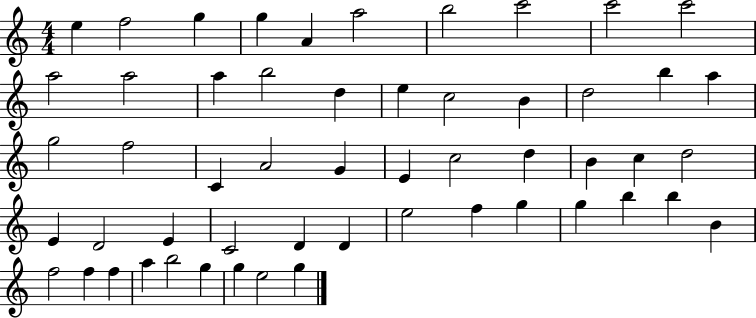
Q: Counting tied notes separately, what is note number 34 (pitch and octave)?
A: D4